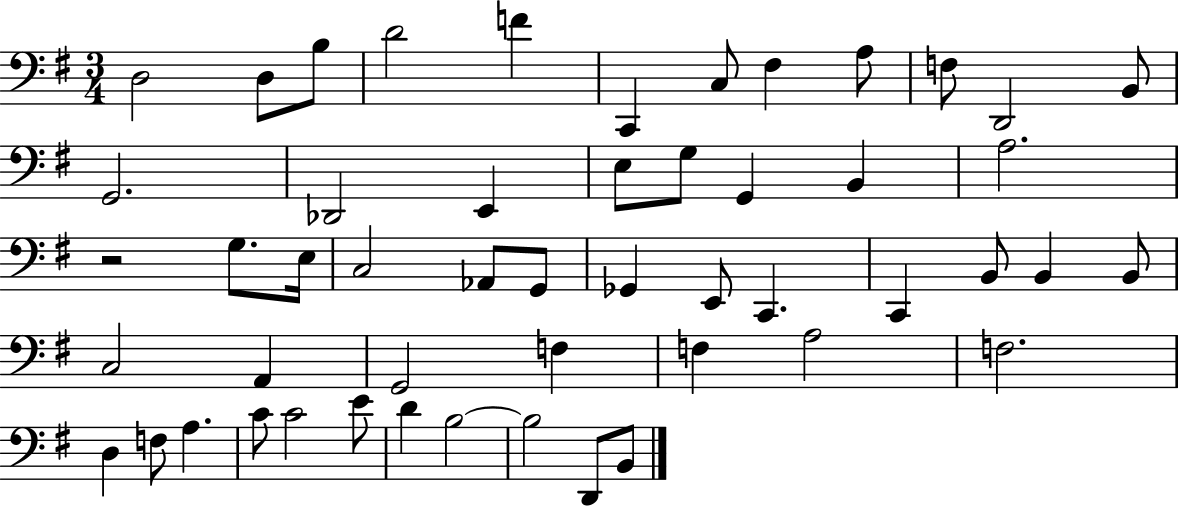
D3/h D3/e B3/e D4/h F4/q C2/q C3/e F#3/q A3/e F3/e D2/h B2/e G2/h. Db2/h E2/q E3/e G3/e G2/q B2/q A3/h. R/h G3/e. E3/s C3/h Ab2/e G2/e Gb2/q E2/e C2/q. C2/q B2/e B2/q B2/e C3/h A2/q G2/h F3/q F3/q A3/h F3/h. D3/q F3/e A3/q. C4/e C4/h E4/e D4/q B3/h B3/h D2/e B2/e